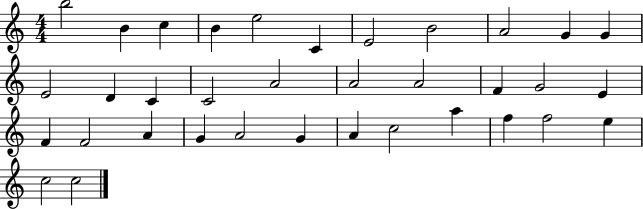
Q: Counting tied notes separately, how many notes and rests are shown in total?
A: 35